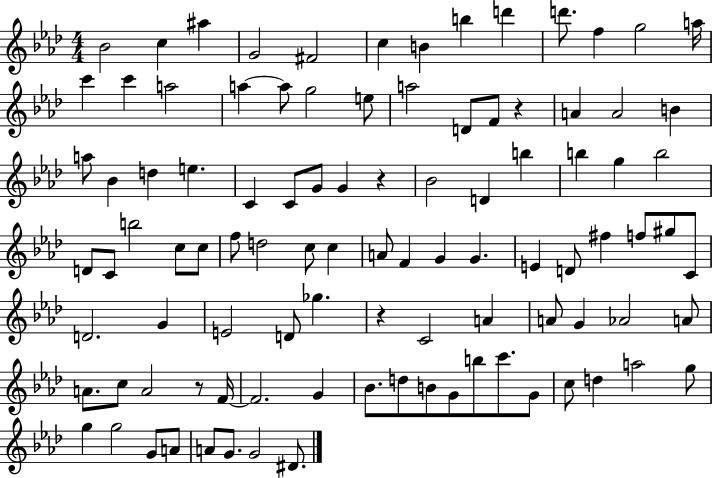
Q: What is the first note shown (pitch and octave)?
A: Bb4